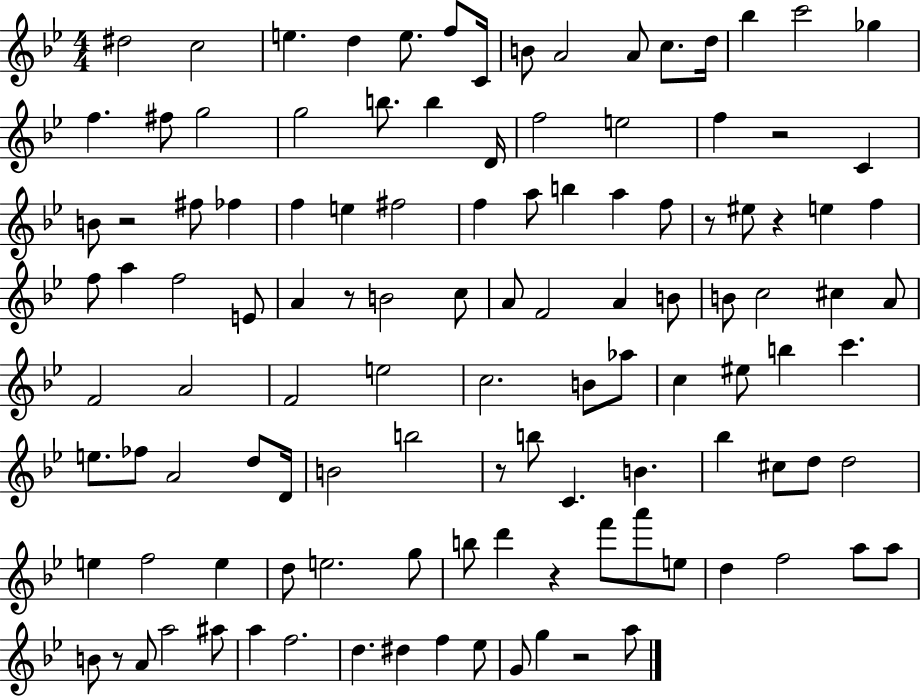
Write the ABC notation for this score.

X:1
T:
M:4/4
L:1/8
K:Bb
^d4 c4 | =e3 d2 =e3/2 f C/2 | =B A4 A c3/2 d/2 | b2 c'4 _g2 |
f3 ^f g4 | g4 =b3/2 =b2 D/2 | f4 =e4 | f2 z4 C2 |
=B z4 ^f _f2 | f2 =e2 ^f4 | f2 a =b2 a2 f | z ^e z2 =e2 f2 |
f a2 f4 =E | A2 z =B4 c | A F4 A2 =B | =B c4 ^c2 A |
F4 A4 | F4 =e4 | c6 =B _a | c2 ^e =b2 c'3 |
=e3/2 _f A4 d D/2 | =B4 =b4 | z =b C3 =B3 | b2 ^c d d4 |
=e2 f4 =e2 | d =e6 g | =b d'2 z2 f' a' =e | d2 f4 a a |
=B z A a4 ^a | a2 f6 | d3 ^d2 f2 e | G g2 z4 a |]